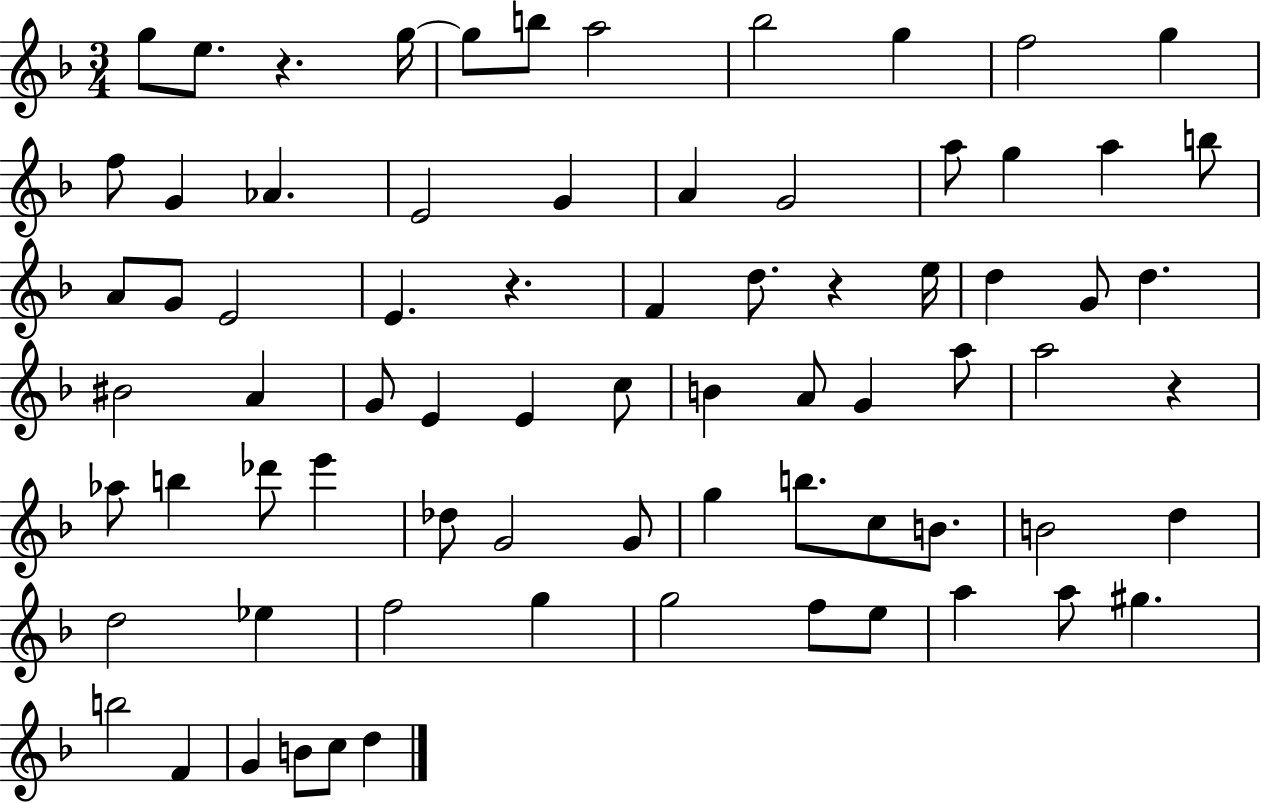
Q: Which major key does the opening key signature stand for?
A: F major